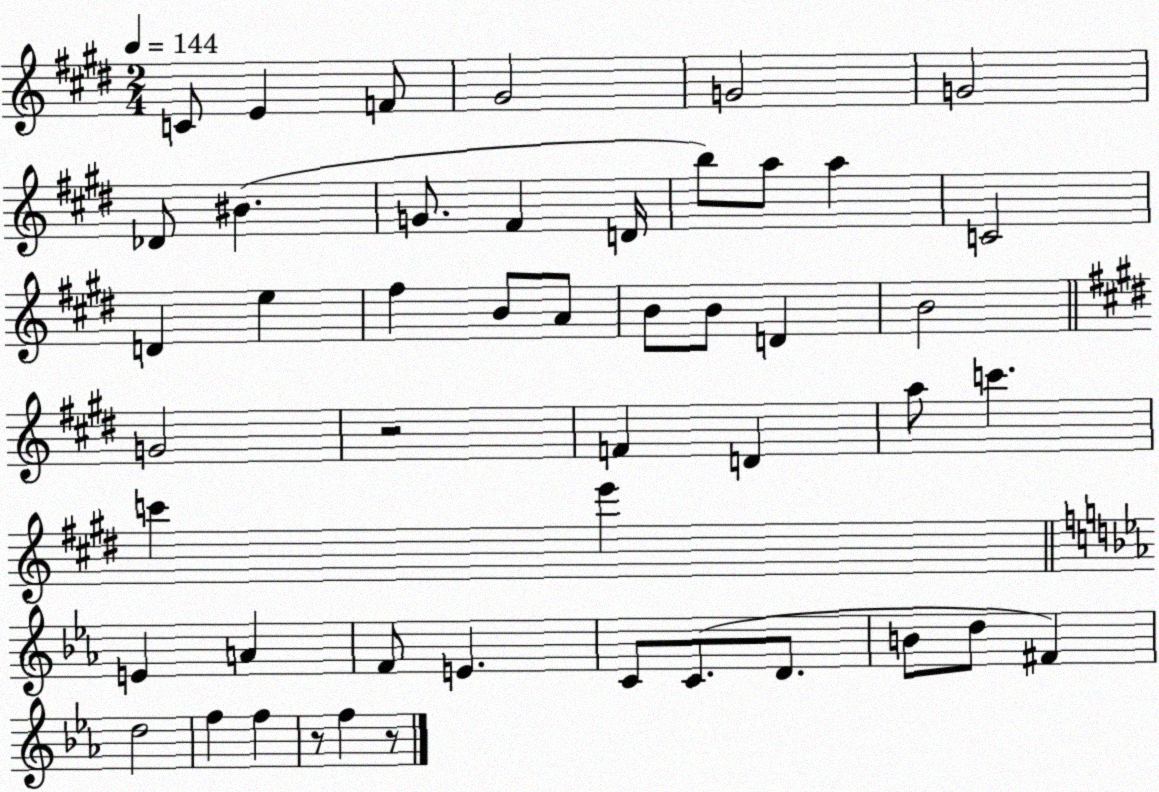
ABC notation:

X:1
T:
M:2/4
L:1/8
Q:1/4=144
K:E
=C E2 =F | G4 | =G4 | =G4 |
_D (^B3 | =G3/2 F2 =D/2 | b) a a2 | =C4 |
=D2 e2 | f2 B A | B B =D2 | B4 ||
K:E
=G4 | z4 | =F2 =D2 | a =c'3 |
=c'2 e'2 ||
K:Eb
=E2 =A2 | F =E3 | C (C3/2 D3/2 | =B d ^F2) |
d4 | f2 f2 | z f2 z |]